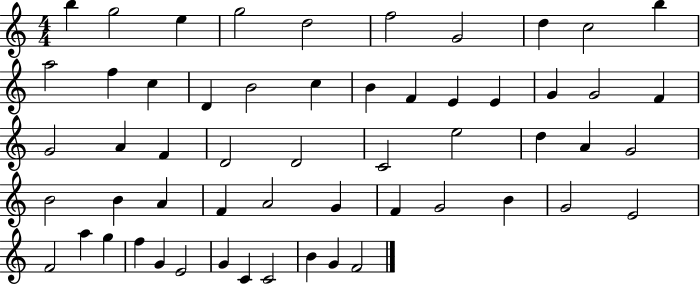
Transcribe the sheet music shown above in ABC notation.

X:1
T:
M:4/4
L:1/8
K:C
b2 g4 e2 | g4 d4 | f4 G4 | d2 c4 b2 |
a4 f2 c2 | D2 B4 c2 | B2 F2 E2 E2 | G2 G4 F2 |
G4 A2 F2 | D4 D4 | C4 e4 | d2 A2 G4 |
B4 B2 A2 | F2 A4 G2 | F2 G4 B2 | G4 E4 |
F4 a2 g2 | f2 G2 E4 | G2 C2 C4 | B2 G2 F4 |]